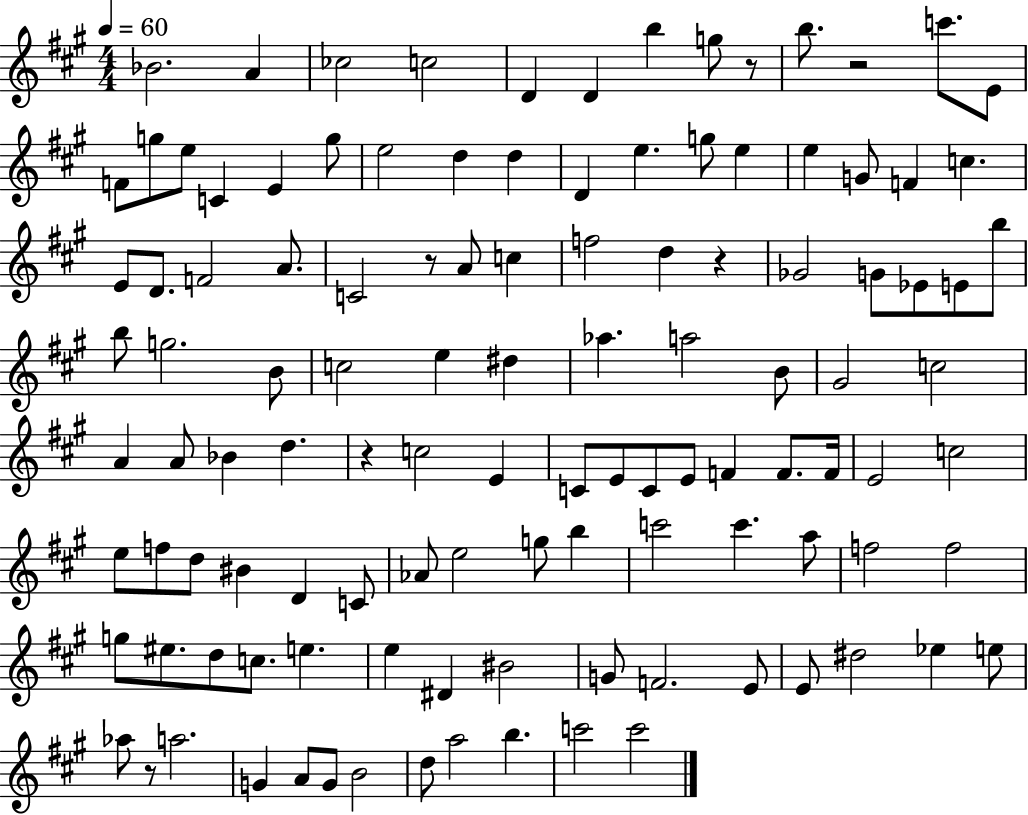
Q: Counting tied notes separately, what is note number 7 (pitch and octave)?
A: B5